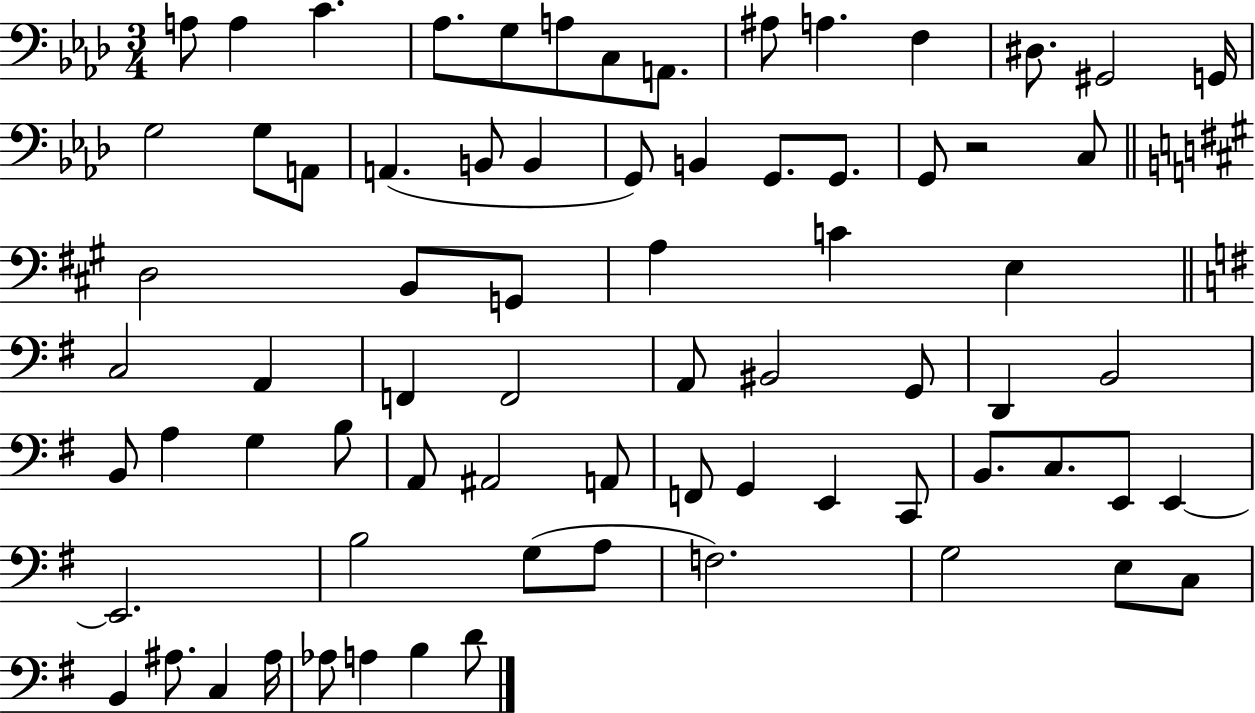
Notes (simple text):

A3/e A3/q C4/q. Ab3/e. G3/e A3/e C3/e A2/e. A#3/e A3/q. F3/q D#3/e. G#2/h G2/s G3/h G3/e A2/e A2/q. B2/e B2/q G2/e B2/q G2/e. G2/e. G2/e R/h C3/e D3/h B2/e G2/e A3/q C4/q E3/q C3/h A2/q F2/q F2/h A2/e B#2/h G2/e D2/q B2/h B2/e A3/q G3/q B3/e A2/e A#2/h A2/e F2/e G2/q E2/q C2/e B2/e. C3/e. E2/e E2/q E2/h. B3/h G3/e A3/e F3/h. G3/h E3/e C3/e B2/q A#3/e. C3/q A#3/s Ab3/e A3/q B3/q D4/e